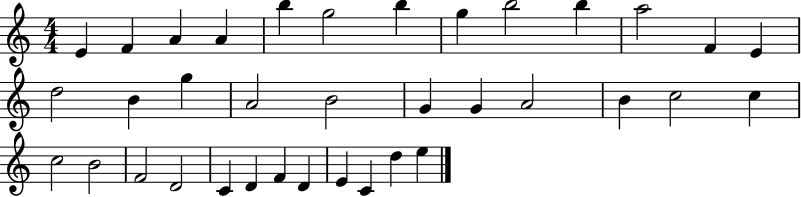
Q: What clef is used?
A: treble